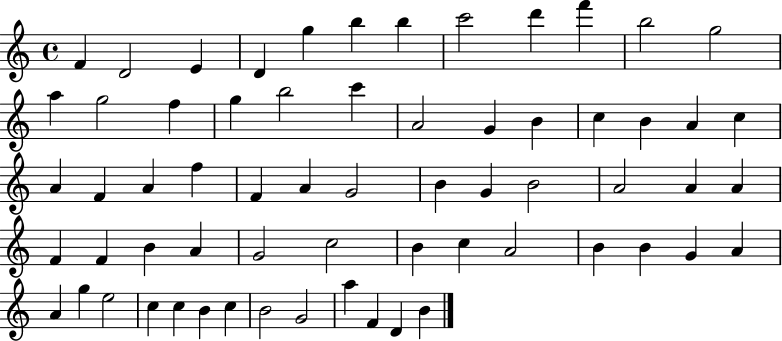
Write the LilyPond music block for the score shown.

{
  \clef treble
  \time 4/4
  \defaultTimeSignature
  \key c \major
  f'4 d'2 e'4 | d'4 g''4 b''4 b''4 | c'''2 d'''4 f'''4 | b''2 g''2 | \break a''4 g''2 f''4 | g''4 b''2 c'''4 | a'2 g'4 b'4 | c''4 b'4 a'4 c''4 | \break a'4 f'4 a'4 f''4 | f'4 a'4 g'2 | b'4 g'4 b'2 | a'2 a'4 a'4 | \break f'4 f'4 b'4 a'4 | g'2 c''2 | b'4 c''4 a'2 | b'4 b'4 g'4 a'4 | \break a'4 g''4 e''2 | c''4 c''4 b'4 c''4 | b'2 g'2 | a''4 f'4 d'4 b'4 | \break \bar "|."
}